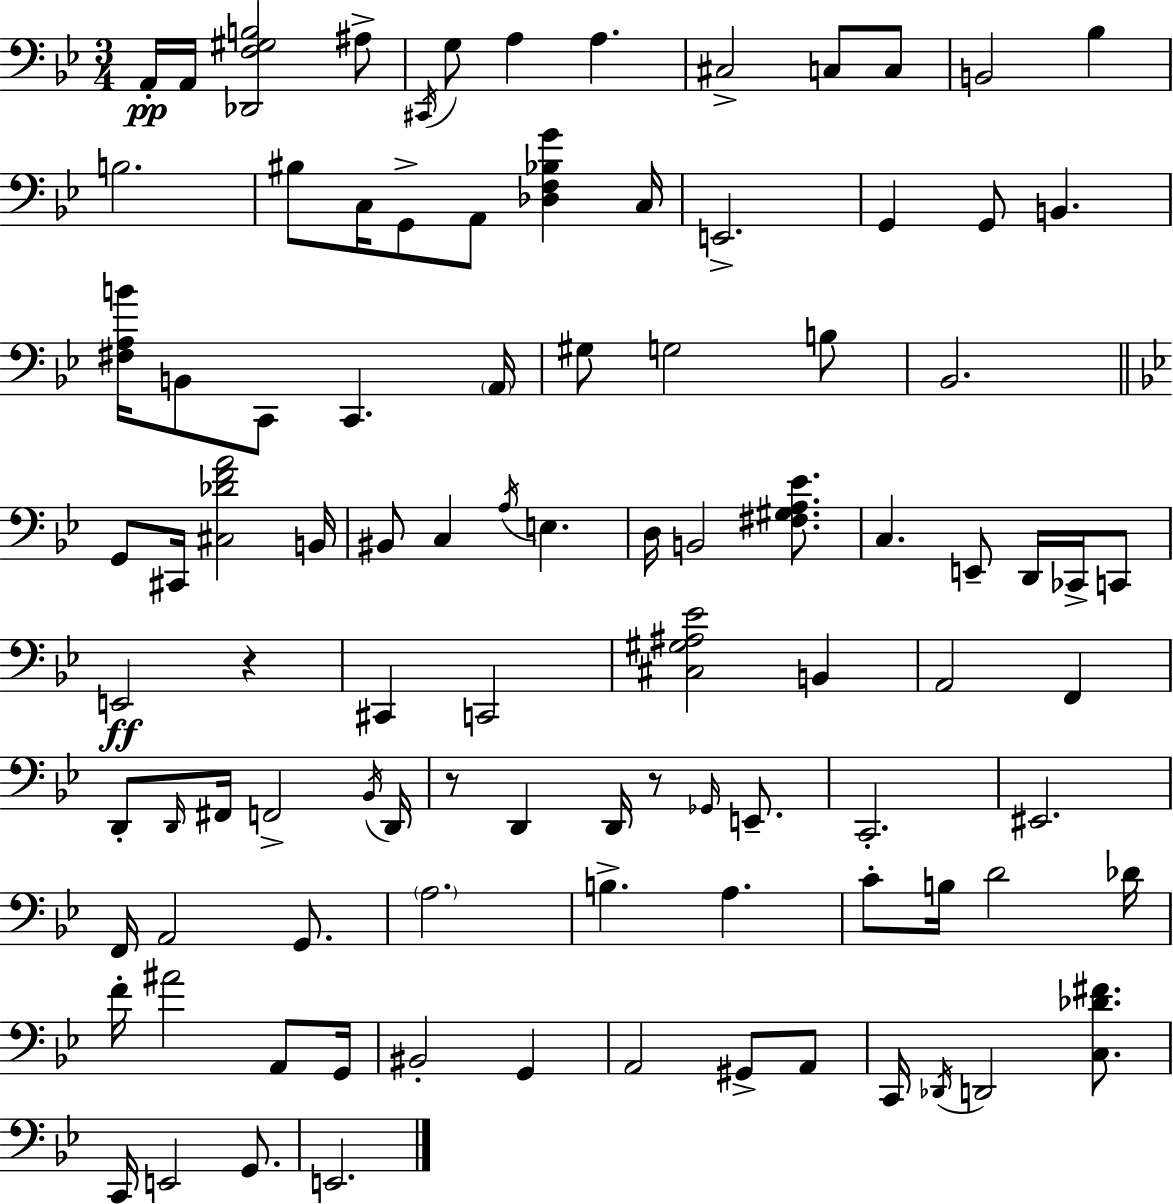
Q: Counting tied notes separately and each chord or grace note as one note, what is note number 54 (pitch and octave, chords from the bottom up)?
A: B2